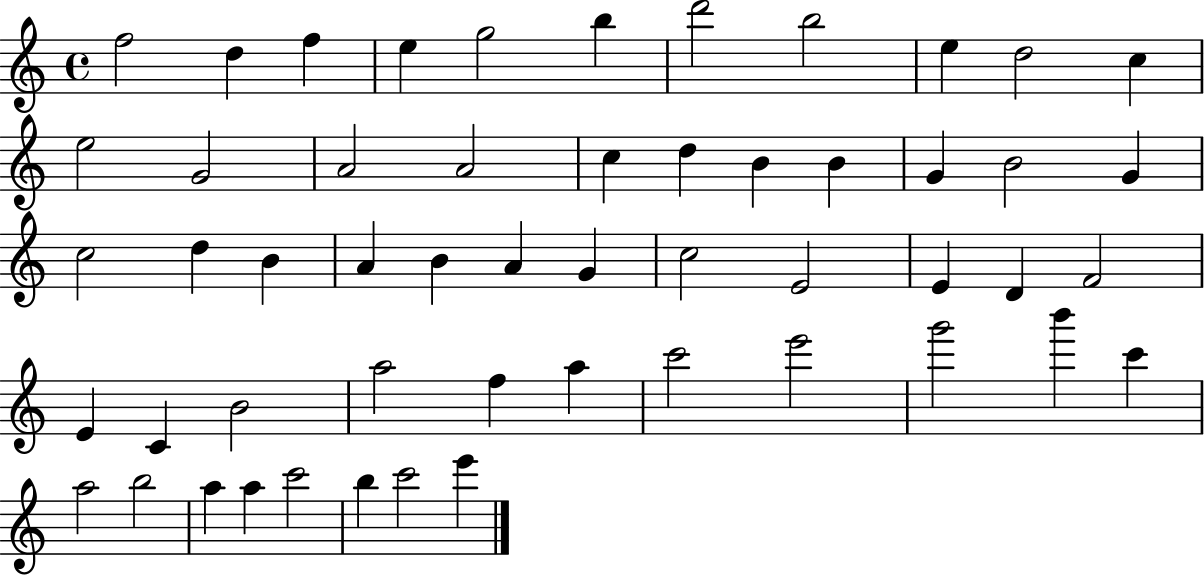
{
  \clef treble
  \time 4/4
  \defaultTimeSignature
  \key c \major
  f''2 d''4 f''4 | e''4 g''2 b''4 | d'''2 b''2 | e''4 d''2 c''4 | \break e''2 g'2 | a'2 a'2 | c''4 d''4 b'4 b'4 | g'4 b'2 g'4 | \break c''2 d''4 b'4 | a'4 b'4 a'4 g'4 | c''2 e'2 | e'4 d'4 f'2 | \break e'4 c'4 b'2 | a''2 f''4 a''4 | c'''2 e'''2 | g'''2 b'''4 c'''4 | \break a''2 b''2 | a''4 a''4 c'''2 | b''4 c'''2 e'''4 | \bar "|."
}